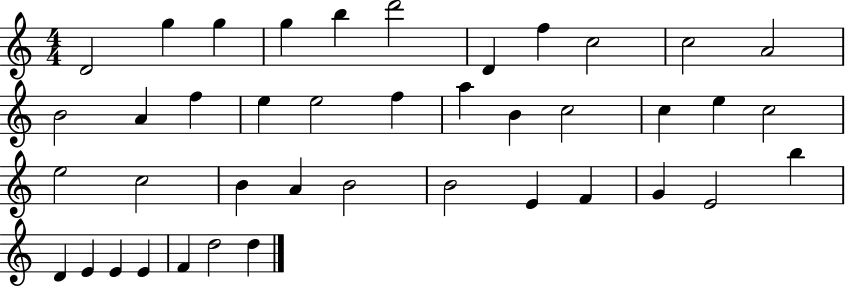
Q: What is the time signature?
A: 4/4